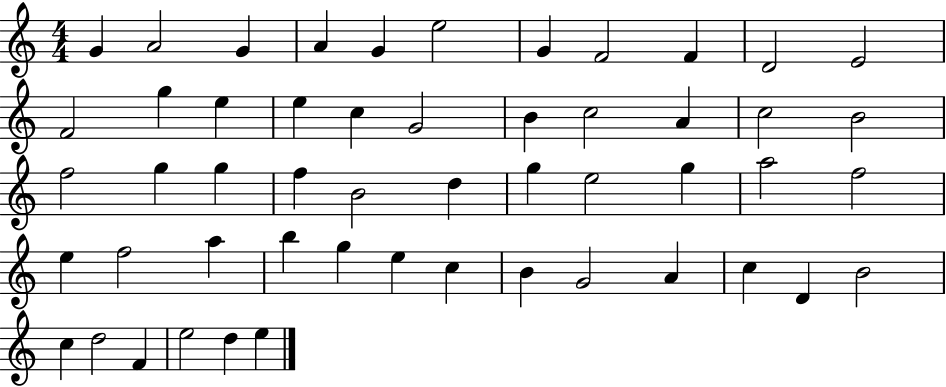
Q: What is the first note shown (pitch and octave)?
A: G4